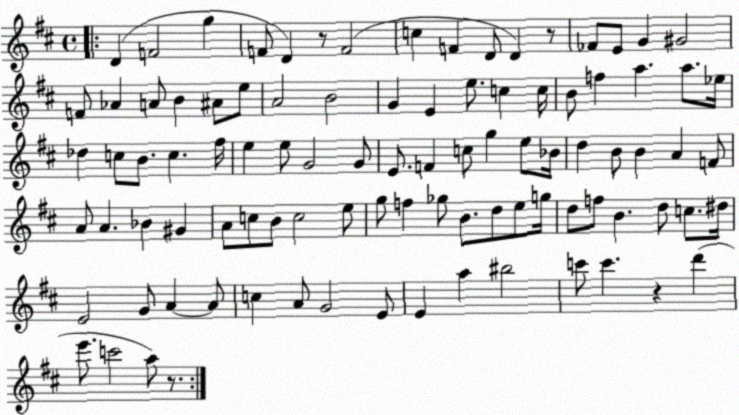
X:1
T:
M:C
L:1/8
K:D
|: (D2 =F4 g2 | =F D2) z (=F4 | =c2 =F2 D D2) z | _F E G2 ^G4 |
=F _A2 =A B2 ^A e | A4 B4 | G2 E2 e3/2 =c2 =c/2 | B =f2 a3 a3/2 _e/2 |
_d2 =c B3/2 =c3 f/2 | e2 e G4 G | E3/2 =F2 =c g2 e _B/2 | d2 B B2 A2 =F |
A A3 _B2 ^G2 | A =c B =c4 e | g =f2 _g B3/2 d e =g/2 | d =f B3 d =c3/2 ^d/2 |
E4 G A2- A | =c2 A G4 E | E2 a2 ^b4 | =c' =c'3 z2 (d'2 |
e'3/2 =c'4 a) z3/2 :|